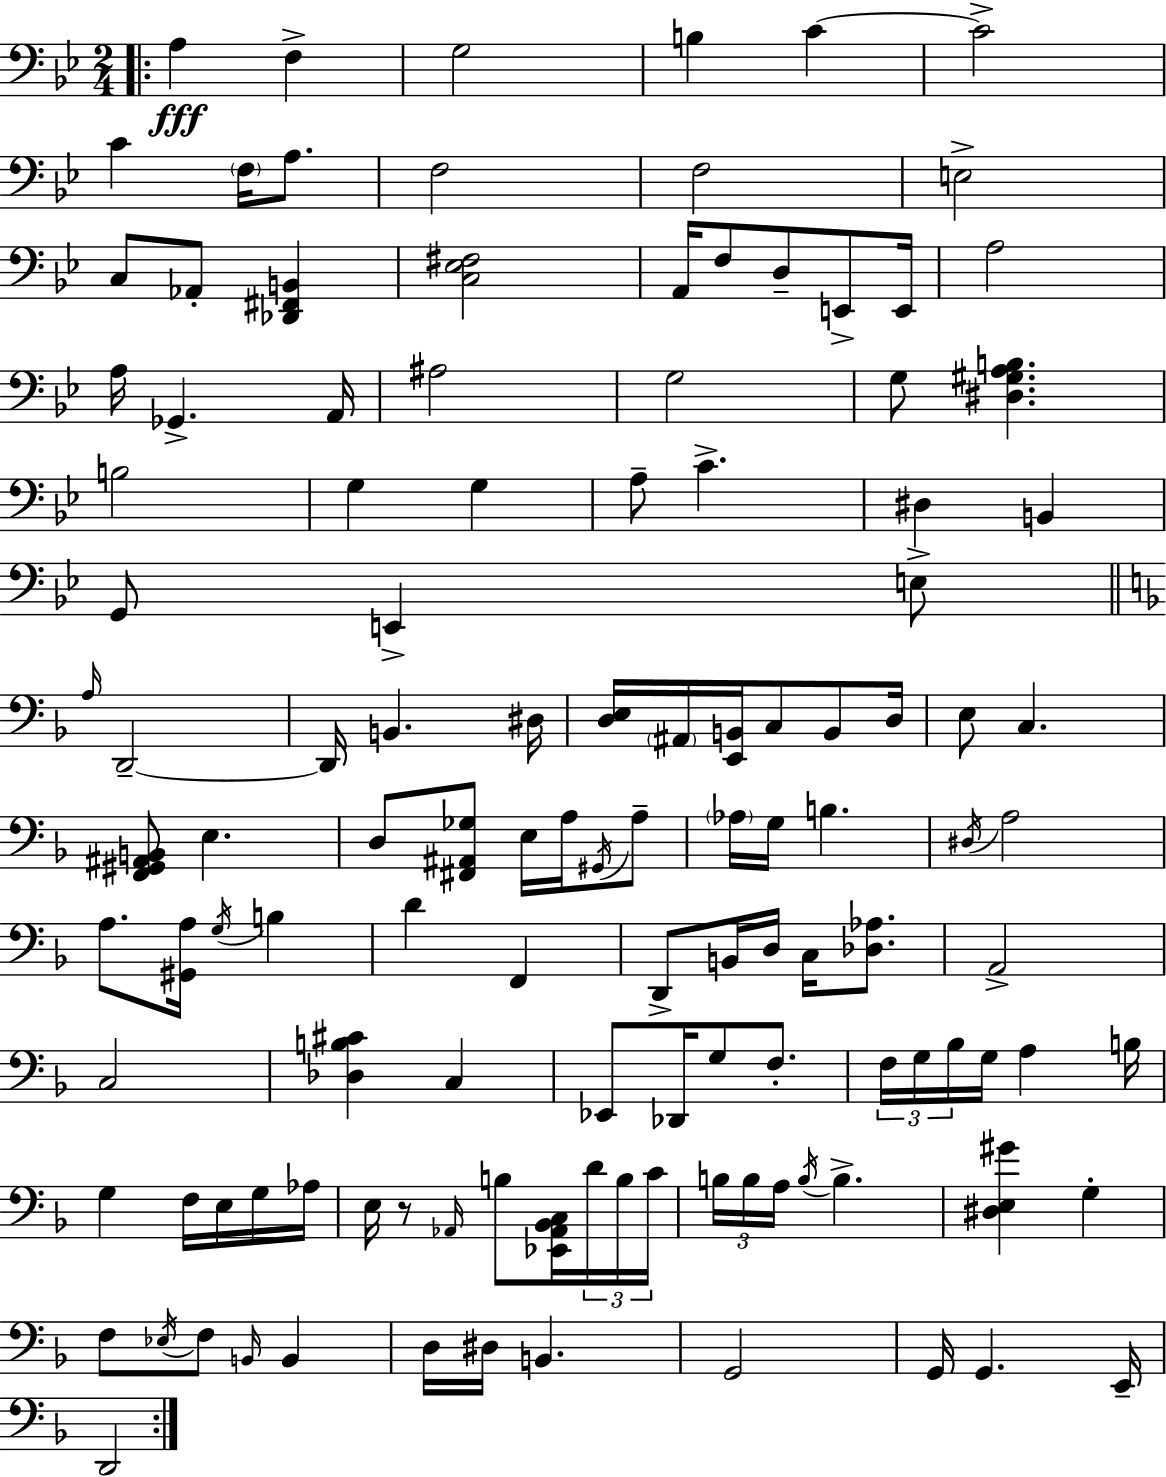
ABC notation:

X:1
T:
M:2/4
L:1/8
K:Gm clef=bass
|: !fff!A,2 !accent!F,2 | G,4 | =B,2 C2- | !accent!C4 |
C2 F,/2 A,3/2 | F,4 | F,4 | !accent!=E,4 |
C, ._A,, [_D,,^F,,=B,,]2 | [C,E,^F,]4 | A,,/2 F, !tenuto!D, !accent!=E,, =E,,/2 | A,4 |
A,/2 !accent!_G,,3 A,,/2 | ^A,4 | G,4 | G, [^D,^G,A,=B,]3 |
=B,4 | G,2 G,2 | !tenuto!A, !accent!C3 | ^D,2 =B,,2 |
G,, !accent!=E,,2 !accent!=E, ||
K:F clef=bass
{A,/2} !tenuto!D,,4- | D,,/2 =B,,3 ^D,/2 | [D,E,]/2 ^A,,/2 [E,,=B,,]/2 C, =B,, D,/2 | E, C,3 |
[F,,^G,,^A,,=B,,] E,3 | D, [^F,,^A,,_G,] E,/2 =A,/2 {/^G,,/2} !tenuto!=A, | _A,/2 G,/2 =B,3 | {/^D,/2} A,4 |
A,3/2 [^G,,A,]/2 {/=G,/2} =B,2 | D2 F,,2 | !accent!D,, =B,,/2 D,/2 C,/2 [_D,_A,]3/2 | !accent!A,,4 |
C,4 | [_D,=B,^C]2 =C,2 | _E,, _D,,/2 G, .F,3/2 | (3F,/2 G,/2 B,/2 G,/2 A,2 =B,/2 |
G,2 F,/2 E,/2 G,/2 _A,/2 | E,/2 z {_A,,/2} =B, [_E,,_A,,_B,,C,]/2 (3D/2 =B,/2 C/2 | (3=B,/2 =B,/2 A,/2 {/=B,/2} !accent!=B,3 | [^D,E,^G]2 .=G,2 |
F, {/_E,/2} F, {=B,,/2} =B,,2 | D,/2 ^D,/2 =B,,3 | G,,4 | G,,/2 G,,3 !tenuto!E,,/2 |
D,,4 :|